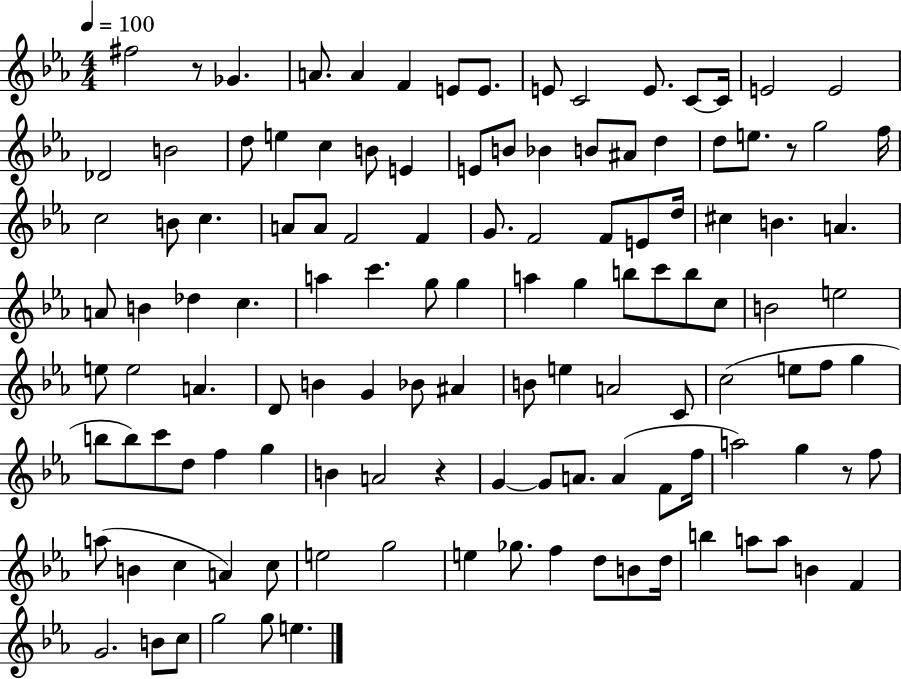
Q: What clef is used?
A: treble